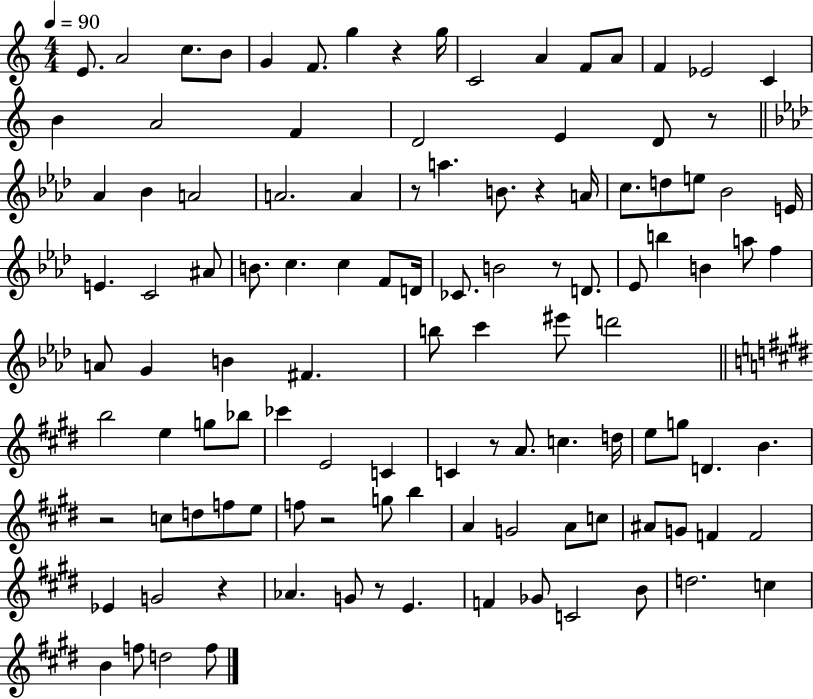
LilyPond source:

{
  \clef treble
  \numericTimeSignature
  \time 4/4
  \key c \major
  \tempo 4 = 90
  e'8. a'2 c''8. b'8 | g'4 f'8. g''4 r4 g''16 | c'2 a'4 f'8 a'8 | f'4 ees'2 c'4 | \break b'4 a'2 f'4 | d'2 e'4 d'8 r8 | \bar "||" \break \key f \minor aes'4 bes'4 a'2 | a'2. a'4 | r8 a''4. b'8. r4 a'16 | c''8. d''8 e''8 bes'2 e'16 | \break e'4. c'2 ais'8 | b'8. c''4. c''4 f'8 d'16 | ces'8. b'2 r8 d'8. | ees'8 b''4 b'4 a''8 f''4 | \break a'8 g'4 b'4 fis'4. | b''8 c'''4 eis'''8 d'''2 | \bar "||" \break \key e \major b''2 e''4 g''8 bes''8 | ces'''4 e'2 c'4 | c'4 r8 a'8. c''4. d''16 | e''8 g''8 d'4. b'4. | \break r2 c''8 d''8 f''8 e''8 | f''8 r2 g''8 b''4 | a'4 g'2 a'8 c''8 | ais'8 g'8 f'4 f'2 | \break ees'4 g'2 r4 | aes'4. g'8 r8 e'4. | f'4 ges'8 c'2 b'8 | d''2. c''4 | \break b'4 f''8 d''2 f''8 | \bar "|."
}